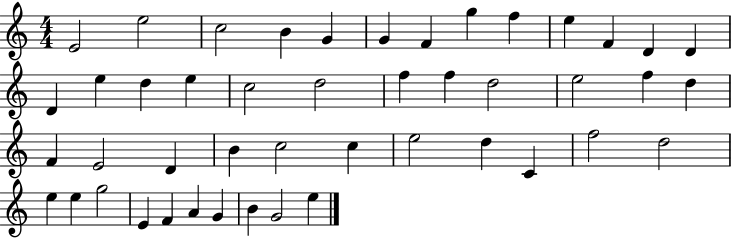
X:1
T:
M:4/4
L:1/8
K:C
E4 e4 | c4 B2 G2 | G2 F2 g2 f2 | e2 F2 D2 D2 |
D2 e2 d2 e2 | c4 d4 | f2 f2 d4 | e4 f2 d2 |
F2 E4 D2 | B2 c4 c2 | e4 d2 C2 | f4 d4 |
e2 e2 g4 | E2 F2 A2 G2 | B2 G4 e2 |]